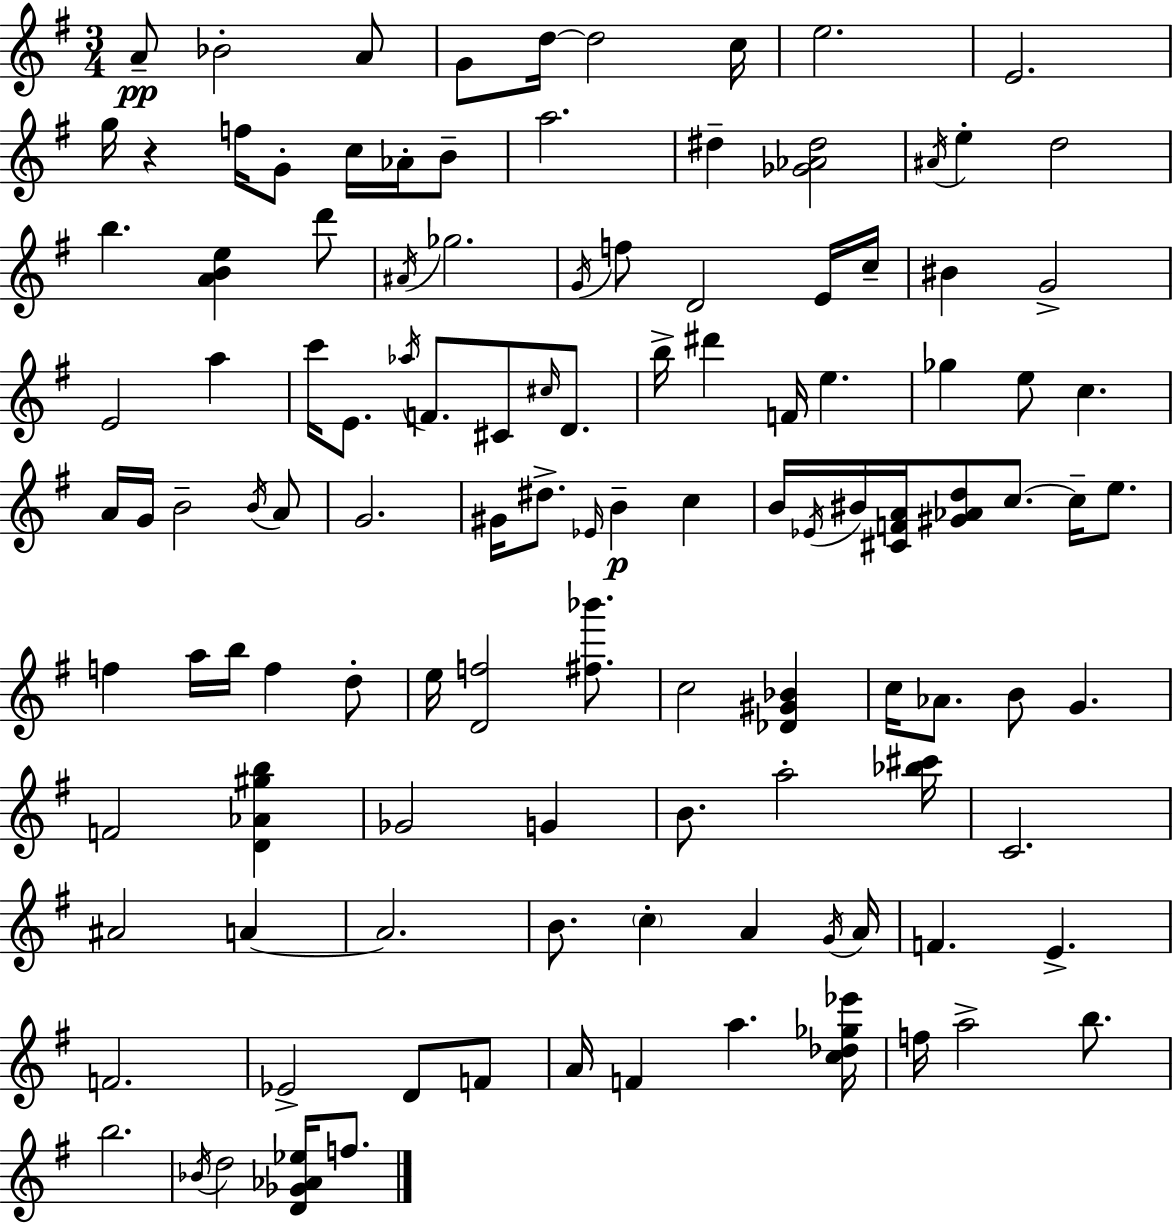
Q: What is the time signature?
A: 3/4